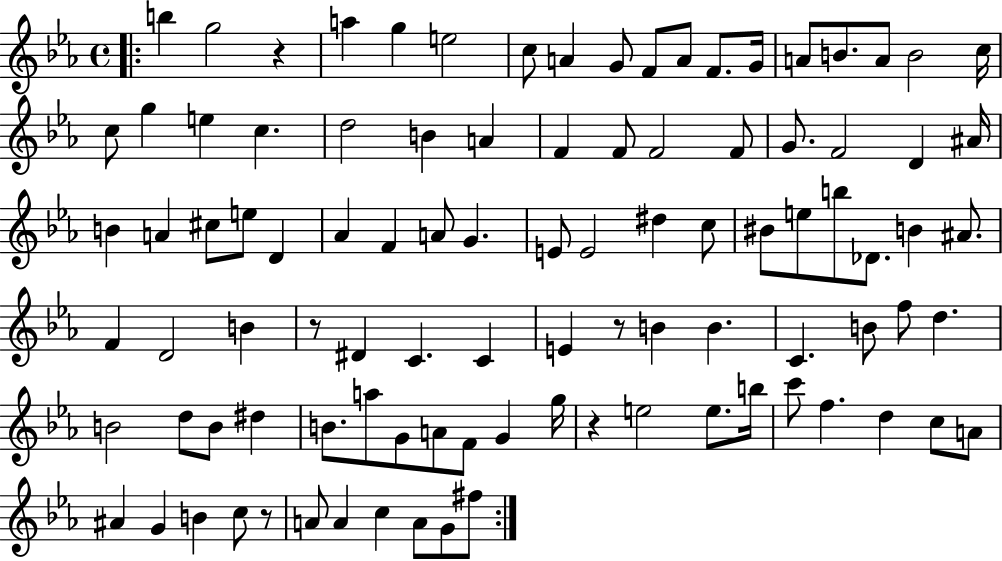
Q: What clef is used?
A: treble